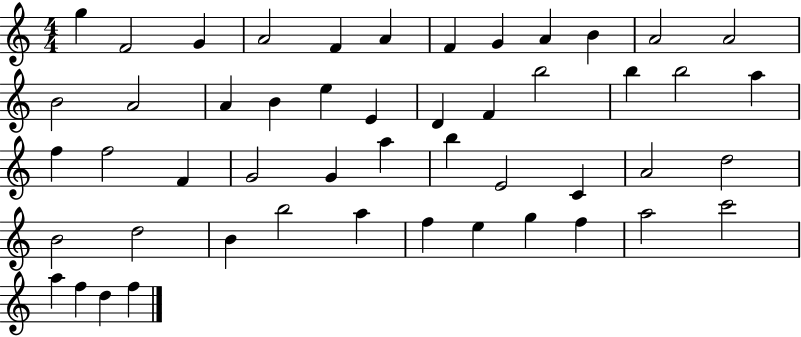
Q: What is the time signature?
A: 4/4